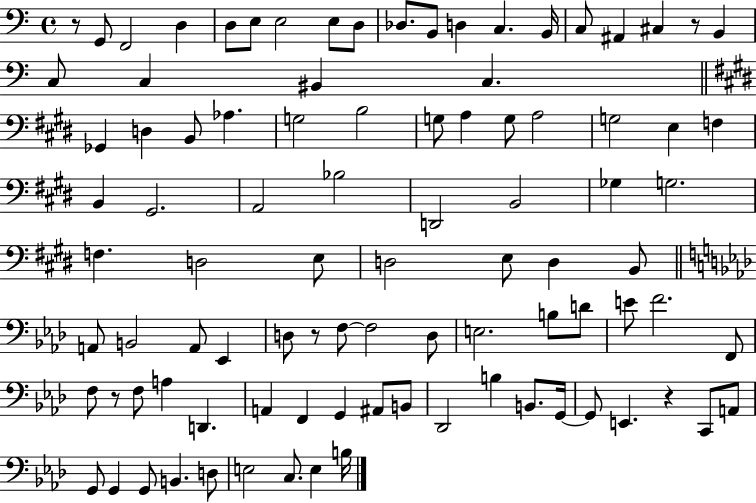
{
  \clef bass
  \time 4/4
  \defaultTimeSignature
  \key c \major
  r8 g,8 f,2 d4 | d8 e8 e2 e8 d8 | des8. b,8 d4 c4. b,16 | c8 ais,4 cis4 r8 b,4 | \break c8 c4 bis,4 c4. | \bar "||" \break \key e \major ges,4 d4 b,8 aes4. | g2 b2 | g8 a4 g8 a2 | g2 e4 f4 | \break b,4 gis,2. | a,2 bes2 | d,2 b,2 | ges4 g2. | \break f4. d2 e8 | d2 e8 d4 b,8 | \bar "||" \break \key aes \major a,8 b,2 a,8 ees,4 | d8 r8 f8~ f2 d8 | e2. b8 d'8 | e'8 f'2. f,8 | \break f8 r8 f8 a4 d,4. | a,4 f,4 g,4 ais,8 b,8 | des,2 b4 b,8. g,16~ | g,8 e,4. r4 c,8 a,8 | \break g,8 g,4 g,8 b,4. d8 | e2 c8. e4 b16 | \bar "|."
}